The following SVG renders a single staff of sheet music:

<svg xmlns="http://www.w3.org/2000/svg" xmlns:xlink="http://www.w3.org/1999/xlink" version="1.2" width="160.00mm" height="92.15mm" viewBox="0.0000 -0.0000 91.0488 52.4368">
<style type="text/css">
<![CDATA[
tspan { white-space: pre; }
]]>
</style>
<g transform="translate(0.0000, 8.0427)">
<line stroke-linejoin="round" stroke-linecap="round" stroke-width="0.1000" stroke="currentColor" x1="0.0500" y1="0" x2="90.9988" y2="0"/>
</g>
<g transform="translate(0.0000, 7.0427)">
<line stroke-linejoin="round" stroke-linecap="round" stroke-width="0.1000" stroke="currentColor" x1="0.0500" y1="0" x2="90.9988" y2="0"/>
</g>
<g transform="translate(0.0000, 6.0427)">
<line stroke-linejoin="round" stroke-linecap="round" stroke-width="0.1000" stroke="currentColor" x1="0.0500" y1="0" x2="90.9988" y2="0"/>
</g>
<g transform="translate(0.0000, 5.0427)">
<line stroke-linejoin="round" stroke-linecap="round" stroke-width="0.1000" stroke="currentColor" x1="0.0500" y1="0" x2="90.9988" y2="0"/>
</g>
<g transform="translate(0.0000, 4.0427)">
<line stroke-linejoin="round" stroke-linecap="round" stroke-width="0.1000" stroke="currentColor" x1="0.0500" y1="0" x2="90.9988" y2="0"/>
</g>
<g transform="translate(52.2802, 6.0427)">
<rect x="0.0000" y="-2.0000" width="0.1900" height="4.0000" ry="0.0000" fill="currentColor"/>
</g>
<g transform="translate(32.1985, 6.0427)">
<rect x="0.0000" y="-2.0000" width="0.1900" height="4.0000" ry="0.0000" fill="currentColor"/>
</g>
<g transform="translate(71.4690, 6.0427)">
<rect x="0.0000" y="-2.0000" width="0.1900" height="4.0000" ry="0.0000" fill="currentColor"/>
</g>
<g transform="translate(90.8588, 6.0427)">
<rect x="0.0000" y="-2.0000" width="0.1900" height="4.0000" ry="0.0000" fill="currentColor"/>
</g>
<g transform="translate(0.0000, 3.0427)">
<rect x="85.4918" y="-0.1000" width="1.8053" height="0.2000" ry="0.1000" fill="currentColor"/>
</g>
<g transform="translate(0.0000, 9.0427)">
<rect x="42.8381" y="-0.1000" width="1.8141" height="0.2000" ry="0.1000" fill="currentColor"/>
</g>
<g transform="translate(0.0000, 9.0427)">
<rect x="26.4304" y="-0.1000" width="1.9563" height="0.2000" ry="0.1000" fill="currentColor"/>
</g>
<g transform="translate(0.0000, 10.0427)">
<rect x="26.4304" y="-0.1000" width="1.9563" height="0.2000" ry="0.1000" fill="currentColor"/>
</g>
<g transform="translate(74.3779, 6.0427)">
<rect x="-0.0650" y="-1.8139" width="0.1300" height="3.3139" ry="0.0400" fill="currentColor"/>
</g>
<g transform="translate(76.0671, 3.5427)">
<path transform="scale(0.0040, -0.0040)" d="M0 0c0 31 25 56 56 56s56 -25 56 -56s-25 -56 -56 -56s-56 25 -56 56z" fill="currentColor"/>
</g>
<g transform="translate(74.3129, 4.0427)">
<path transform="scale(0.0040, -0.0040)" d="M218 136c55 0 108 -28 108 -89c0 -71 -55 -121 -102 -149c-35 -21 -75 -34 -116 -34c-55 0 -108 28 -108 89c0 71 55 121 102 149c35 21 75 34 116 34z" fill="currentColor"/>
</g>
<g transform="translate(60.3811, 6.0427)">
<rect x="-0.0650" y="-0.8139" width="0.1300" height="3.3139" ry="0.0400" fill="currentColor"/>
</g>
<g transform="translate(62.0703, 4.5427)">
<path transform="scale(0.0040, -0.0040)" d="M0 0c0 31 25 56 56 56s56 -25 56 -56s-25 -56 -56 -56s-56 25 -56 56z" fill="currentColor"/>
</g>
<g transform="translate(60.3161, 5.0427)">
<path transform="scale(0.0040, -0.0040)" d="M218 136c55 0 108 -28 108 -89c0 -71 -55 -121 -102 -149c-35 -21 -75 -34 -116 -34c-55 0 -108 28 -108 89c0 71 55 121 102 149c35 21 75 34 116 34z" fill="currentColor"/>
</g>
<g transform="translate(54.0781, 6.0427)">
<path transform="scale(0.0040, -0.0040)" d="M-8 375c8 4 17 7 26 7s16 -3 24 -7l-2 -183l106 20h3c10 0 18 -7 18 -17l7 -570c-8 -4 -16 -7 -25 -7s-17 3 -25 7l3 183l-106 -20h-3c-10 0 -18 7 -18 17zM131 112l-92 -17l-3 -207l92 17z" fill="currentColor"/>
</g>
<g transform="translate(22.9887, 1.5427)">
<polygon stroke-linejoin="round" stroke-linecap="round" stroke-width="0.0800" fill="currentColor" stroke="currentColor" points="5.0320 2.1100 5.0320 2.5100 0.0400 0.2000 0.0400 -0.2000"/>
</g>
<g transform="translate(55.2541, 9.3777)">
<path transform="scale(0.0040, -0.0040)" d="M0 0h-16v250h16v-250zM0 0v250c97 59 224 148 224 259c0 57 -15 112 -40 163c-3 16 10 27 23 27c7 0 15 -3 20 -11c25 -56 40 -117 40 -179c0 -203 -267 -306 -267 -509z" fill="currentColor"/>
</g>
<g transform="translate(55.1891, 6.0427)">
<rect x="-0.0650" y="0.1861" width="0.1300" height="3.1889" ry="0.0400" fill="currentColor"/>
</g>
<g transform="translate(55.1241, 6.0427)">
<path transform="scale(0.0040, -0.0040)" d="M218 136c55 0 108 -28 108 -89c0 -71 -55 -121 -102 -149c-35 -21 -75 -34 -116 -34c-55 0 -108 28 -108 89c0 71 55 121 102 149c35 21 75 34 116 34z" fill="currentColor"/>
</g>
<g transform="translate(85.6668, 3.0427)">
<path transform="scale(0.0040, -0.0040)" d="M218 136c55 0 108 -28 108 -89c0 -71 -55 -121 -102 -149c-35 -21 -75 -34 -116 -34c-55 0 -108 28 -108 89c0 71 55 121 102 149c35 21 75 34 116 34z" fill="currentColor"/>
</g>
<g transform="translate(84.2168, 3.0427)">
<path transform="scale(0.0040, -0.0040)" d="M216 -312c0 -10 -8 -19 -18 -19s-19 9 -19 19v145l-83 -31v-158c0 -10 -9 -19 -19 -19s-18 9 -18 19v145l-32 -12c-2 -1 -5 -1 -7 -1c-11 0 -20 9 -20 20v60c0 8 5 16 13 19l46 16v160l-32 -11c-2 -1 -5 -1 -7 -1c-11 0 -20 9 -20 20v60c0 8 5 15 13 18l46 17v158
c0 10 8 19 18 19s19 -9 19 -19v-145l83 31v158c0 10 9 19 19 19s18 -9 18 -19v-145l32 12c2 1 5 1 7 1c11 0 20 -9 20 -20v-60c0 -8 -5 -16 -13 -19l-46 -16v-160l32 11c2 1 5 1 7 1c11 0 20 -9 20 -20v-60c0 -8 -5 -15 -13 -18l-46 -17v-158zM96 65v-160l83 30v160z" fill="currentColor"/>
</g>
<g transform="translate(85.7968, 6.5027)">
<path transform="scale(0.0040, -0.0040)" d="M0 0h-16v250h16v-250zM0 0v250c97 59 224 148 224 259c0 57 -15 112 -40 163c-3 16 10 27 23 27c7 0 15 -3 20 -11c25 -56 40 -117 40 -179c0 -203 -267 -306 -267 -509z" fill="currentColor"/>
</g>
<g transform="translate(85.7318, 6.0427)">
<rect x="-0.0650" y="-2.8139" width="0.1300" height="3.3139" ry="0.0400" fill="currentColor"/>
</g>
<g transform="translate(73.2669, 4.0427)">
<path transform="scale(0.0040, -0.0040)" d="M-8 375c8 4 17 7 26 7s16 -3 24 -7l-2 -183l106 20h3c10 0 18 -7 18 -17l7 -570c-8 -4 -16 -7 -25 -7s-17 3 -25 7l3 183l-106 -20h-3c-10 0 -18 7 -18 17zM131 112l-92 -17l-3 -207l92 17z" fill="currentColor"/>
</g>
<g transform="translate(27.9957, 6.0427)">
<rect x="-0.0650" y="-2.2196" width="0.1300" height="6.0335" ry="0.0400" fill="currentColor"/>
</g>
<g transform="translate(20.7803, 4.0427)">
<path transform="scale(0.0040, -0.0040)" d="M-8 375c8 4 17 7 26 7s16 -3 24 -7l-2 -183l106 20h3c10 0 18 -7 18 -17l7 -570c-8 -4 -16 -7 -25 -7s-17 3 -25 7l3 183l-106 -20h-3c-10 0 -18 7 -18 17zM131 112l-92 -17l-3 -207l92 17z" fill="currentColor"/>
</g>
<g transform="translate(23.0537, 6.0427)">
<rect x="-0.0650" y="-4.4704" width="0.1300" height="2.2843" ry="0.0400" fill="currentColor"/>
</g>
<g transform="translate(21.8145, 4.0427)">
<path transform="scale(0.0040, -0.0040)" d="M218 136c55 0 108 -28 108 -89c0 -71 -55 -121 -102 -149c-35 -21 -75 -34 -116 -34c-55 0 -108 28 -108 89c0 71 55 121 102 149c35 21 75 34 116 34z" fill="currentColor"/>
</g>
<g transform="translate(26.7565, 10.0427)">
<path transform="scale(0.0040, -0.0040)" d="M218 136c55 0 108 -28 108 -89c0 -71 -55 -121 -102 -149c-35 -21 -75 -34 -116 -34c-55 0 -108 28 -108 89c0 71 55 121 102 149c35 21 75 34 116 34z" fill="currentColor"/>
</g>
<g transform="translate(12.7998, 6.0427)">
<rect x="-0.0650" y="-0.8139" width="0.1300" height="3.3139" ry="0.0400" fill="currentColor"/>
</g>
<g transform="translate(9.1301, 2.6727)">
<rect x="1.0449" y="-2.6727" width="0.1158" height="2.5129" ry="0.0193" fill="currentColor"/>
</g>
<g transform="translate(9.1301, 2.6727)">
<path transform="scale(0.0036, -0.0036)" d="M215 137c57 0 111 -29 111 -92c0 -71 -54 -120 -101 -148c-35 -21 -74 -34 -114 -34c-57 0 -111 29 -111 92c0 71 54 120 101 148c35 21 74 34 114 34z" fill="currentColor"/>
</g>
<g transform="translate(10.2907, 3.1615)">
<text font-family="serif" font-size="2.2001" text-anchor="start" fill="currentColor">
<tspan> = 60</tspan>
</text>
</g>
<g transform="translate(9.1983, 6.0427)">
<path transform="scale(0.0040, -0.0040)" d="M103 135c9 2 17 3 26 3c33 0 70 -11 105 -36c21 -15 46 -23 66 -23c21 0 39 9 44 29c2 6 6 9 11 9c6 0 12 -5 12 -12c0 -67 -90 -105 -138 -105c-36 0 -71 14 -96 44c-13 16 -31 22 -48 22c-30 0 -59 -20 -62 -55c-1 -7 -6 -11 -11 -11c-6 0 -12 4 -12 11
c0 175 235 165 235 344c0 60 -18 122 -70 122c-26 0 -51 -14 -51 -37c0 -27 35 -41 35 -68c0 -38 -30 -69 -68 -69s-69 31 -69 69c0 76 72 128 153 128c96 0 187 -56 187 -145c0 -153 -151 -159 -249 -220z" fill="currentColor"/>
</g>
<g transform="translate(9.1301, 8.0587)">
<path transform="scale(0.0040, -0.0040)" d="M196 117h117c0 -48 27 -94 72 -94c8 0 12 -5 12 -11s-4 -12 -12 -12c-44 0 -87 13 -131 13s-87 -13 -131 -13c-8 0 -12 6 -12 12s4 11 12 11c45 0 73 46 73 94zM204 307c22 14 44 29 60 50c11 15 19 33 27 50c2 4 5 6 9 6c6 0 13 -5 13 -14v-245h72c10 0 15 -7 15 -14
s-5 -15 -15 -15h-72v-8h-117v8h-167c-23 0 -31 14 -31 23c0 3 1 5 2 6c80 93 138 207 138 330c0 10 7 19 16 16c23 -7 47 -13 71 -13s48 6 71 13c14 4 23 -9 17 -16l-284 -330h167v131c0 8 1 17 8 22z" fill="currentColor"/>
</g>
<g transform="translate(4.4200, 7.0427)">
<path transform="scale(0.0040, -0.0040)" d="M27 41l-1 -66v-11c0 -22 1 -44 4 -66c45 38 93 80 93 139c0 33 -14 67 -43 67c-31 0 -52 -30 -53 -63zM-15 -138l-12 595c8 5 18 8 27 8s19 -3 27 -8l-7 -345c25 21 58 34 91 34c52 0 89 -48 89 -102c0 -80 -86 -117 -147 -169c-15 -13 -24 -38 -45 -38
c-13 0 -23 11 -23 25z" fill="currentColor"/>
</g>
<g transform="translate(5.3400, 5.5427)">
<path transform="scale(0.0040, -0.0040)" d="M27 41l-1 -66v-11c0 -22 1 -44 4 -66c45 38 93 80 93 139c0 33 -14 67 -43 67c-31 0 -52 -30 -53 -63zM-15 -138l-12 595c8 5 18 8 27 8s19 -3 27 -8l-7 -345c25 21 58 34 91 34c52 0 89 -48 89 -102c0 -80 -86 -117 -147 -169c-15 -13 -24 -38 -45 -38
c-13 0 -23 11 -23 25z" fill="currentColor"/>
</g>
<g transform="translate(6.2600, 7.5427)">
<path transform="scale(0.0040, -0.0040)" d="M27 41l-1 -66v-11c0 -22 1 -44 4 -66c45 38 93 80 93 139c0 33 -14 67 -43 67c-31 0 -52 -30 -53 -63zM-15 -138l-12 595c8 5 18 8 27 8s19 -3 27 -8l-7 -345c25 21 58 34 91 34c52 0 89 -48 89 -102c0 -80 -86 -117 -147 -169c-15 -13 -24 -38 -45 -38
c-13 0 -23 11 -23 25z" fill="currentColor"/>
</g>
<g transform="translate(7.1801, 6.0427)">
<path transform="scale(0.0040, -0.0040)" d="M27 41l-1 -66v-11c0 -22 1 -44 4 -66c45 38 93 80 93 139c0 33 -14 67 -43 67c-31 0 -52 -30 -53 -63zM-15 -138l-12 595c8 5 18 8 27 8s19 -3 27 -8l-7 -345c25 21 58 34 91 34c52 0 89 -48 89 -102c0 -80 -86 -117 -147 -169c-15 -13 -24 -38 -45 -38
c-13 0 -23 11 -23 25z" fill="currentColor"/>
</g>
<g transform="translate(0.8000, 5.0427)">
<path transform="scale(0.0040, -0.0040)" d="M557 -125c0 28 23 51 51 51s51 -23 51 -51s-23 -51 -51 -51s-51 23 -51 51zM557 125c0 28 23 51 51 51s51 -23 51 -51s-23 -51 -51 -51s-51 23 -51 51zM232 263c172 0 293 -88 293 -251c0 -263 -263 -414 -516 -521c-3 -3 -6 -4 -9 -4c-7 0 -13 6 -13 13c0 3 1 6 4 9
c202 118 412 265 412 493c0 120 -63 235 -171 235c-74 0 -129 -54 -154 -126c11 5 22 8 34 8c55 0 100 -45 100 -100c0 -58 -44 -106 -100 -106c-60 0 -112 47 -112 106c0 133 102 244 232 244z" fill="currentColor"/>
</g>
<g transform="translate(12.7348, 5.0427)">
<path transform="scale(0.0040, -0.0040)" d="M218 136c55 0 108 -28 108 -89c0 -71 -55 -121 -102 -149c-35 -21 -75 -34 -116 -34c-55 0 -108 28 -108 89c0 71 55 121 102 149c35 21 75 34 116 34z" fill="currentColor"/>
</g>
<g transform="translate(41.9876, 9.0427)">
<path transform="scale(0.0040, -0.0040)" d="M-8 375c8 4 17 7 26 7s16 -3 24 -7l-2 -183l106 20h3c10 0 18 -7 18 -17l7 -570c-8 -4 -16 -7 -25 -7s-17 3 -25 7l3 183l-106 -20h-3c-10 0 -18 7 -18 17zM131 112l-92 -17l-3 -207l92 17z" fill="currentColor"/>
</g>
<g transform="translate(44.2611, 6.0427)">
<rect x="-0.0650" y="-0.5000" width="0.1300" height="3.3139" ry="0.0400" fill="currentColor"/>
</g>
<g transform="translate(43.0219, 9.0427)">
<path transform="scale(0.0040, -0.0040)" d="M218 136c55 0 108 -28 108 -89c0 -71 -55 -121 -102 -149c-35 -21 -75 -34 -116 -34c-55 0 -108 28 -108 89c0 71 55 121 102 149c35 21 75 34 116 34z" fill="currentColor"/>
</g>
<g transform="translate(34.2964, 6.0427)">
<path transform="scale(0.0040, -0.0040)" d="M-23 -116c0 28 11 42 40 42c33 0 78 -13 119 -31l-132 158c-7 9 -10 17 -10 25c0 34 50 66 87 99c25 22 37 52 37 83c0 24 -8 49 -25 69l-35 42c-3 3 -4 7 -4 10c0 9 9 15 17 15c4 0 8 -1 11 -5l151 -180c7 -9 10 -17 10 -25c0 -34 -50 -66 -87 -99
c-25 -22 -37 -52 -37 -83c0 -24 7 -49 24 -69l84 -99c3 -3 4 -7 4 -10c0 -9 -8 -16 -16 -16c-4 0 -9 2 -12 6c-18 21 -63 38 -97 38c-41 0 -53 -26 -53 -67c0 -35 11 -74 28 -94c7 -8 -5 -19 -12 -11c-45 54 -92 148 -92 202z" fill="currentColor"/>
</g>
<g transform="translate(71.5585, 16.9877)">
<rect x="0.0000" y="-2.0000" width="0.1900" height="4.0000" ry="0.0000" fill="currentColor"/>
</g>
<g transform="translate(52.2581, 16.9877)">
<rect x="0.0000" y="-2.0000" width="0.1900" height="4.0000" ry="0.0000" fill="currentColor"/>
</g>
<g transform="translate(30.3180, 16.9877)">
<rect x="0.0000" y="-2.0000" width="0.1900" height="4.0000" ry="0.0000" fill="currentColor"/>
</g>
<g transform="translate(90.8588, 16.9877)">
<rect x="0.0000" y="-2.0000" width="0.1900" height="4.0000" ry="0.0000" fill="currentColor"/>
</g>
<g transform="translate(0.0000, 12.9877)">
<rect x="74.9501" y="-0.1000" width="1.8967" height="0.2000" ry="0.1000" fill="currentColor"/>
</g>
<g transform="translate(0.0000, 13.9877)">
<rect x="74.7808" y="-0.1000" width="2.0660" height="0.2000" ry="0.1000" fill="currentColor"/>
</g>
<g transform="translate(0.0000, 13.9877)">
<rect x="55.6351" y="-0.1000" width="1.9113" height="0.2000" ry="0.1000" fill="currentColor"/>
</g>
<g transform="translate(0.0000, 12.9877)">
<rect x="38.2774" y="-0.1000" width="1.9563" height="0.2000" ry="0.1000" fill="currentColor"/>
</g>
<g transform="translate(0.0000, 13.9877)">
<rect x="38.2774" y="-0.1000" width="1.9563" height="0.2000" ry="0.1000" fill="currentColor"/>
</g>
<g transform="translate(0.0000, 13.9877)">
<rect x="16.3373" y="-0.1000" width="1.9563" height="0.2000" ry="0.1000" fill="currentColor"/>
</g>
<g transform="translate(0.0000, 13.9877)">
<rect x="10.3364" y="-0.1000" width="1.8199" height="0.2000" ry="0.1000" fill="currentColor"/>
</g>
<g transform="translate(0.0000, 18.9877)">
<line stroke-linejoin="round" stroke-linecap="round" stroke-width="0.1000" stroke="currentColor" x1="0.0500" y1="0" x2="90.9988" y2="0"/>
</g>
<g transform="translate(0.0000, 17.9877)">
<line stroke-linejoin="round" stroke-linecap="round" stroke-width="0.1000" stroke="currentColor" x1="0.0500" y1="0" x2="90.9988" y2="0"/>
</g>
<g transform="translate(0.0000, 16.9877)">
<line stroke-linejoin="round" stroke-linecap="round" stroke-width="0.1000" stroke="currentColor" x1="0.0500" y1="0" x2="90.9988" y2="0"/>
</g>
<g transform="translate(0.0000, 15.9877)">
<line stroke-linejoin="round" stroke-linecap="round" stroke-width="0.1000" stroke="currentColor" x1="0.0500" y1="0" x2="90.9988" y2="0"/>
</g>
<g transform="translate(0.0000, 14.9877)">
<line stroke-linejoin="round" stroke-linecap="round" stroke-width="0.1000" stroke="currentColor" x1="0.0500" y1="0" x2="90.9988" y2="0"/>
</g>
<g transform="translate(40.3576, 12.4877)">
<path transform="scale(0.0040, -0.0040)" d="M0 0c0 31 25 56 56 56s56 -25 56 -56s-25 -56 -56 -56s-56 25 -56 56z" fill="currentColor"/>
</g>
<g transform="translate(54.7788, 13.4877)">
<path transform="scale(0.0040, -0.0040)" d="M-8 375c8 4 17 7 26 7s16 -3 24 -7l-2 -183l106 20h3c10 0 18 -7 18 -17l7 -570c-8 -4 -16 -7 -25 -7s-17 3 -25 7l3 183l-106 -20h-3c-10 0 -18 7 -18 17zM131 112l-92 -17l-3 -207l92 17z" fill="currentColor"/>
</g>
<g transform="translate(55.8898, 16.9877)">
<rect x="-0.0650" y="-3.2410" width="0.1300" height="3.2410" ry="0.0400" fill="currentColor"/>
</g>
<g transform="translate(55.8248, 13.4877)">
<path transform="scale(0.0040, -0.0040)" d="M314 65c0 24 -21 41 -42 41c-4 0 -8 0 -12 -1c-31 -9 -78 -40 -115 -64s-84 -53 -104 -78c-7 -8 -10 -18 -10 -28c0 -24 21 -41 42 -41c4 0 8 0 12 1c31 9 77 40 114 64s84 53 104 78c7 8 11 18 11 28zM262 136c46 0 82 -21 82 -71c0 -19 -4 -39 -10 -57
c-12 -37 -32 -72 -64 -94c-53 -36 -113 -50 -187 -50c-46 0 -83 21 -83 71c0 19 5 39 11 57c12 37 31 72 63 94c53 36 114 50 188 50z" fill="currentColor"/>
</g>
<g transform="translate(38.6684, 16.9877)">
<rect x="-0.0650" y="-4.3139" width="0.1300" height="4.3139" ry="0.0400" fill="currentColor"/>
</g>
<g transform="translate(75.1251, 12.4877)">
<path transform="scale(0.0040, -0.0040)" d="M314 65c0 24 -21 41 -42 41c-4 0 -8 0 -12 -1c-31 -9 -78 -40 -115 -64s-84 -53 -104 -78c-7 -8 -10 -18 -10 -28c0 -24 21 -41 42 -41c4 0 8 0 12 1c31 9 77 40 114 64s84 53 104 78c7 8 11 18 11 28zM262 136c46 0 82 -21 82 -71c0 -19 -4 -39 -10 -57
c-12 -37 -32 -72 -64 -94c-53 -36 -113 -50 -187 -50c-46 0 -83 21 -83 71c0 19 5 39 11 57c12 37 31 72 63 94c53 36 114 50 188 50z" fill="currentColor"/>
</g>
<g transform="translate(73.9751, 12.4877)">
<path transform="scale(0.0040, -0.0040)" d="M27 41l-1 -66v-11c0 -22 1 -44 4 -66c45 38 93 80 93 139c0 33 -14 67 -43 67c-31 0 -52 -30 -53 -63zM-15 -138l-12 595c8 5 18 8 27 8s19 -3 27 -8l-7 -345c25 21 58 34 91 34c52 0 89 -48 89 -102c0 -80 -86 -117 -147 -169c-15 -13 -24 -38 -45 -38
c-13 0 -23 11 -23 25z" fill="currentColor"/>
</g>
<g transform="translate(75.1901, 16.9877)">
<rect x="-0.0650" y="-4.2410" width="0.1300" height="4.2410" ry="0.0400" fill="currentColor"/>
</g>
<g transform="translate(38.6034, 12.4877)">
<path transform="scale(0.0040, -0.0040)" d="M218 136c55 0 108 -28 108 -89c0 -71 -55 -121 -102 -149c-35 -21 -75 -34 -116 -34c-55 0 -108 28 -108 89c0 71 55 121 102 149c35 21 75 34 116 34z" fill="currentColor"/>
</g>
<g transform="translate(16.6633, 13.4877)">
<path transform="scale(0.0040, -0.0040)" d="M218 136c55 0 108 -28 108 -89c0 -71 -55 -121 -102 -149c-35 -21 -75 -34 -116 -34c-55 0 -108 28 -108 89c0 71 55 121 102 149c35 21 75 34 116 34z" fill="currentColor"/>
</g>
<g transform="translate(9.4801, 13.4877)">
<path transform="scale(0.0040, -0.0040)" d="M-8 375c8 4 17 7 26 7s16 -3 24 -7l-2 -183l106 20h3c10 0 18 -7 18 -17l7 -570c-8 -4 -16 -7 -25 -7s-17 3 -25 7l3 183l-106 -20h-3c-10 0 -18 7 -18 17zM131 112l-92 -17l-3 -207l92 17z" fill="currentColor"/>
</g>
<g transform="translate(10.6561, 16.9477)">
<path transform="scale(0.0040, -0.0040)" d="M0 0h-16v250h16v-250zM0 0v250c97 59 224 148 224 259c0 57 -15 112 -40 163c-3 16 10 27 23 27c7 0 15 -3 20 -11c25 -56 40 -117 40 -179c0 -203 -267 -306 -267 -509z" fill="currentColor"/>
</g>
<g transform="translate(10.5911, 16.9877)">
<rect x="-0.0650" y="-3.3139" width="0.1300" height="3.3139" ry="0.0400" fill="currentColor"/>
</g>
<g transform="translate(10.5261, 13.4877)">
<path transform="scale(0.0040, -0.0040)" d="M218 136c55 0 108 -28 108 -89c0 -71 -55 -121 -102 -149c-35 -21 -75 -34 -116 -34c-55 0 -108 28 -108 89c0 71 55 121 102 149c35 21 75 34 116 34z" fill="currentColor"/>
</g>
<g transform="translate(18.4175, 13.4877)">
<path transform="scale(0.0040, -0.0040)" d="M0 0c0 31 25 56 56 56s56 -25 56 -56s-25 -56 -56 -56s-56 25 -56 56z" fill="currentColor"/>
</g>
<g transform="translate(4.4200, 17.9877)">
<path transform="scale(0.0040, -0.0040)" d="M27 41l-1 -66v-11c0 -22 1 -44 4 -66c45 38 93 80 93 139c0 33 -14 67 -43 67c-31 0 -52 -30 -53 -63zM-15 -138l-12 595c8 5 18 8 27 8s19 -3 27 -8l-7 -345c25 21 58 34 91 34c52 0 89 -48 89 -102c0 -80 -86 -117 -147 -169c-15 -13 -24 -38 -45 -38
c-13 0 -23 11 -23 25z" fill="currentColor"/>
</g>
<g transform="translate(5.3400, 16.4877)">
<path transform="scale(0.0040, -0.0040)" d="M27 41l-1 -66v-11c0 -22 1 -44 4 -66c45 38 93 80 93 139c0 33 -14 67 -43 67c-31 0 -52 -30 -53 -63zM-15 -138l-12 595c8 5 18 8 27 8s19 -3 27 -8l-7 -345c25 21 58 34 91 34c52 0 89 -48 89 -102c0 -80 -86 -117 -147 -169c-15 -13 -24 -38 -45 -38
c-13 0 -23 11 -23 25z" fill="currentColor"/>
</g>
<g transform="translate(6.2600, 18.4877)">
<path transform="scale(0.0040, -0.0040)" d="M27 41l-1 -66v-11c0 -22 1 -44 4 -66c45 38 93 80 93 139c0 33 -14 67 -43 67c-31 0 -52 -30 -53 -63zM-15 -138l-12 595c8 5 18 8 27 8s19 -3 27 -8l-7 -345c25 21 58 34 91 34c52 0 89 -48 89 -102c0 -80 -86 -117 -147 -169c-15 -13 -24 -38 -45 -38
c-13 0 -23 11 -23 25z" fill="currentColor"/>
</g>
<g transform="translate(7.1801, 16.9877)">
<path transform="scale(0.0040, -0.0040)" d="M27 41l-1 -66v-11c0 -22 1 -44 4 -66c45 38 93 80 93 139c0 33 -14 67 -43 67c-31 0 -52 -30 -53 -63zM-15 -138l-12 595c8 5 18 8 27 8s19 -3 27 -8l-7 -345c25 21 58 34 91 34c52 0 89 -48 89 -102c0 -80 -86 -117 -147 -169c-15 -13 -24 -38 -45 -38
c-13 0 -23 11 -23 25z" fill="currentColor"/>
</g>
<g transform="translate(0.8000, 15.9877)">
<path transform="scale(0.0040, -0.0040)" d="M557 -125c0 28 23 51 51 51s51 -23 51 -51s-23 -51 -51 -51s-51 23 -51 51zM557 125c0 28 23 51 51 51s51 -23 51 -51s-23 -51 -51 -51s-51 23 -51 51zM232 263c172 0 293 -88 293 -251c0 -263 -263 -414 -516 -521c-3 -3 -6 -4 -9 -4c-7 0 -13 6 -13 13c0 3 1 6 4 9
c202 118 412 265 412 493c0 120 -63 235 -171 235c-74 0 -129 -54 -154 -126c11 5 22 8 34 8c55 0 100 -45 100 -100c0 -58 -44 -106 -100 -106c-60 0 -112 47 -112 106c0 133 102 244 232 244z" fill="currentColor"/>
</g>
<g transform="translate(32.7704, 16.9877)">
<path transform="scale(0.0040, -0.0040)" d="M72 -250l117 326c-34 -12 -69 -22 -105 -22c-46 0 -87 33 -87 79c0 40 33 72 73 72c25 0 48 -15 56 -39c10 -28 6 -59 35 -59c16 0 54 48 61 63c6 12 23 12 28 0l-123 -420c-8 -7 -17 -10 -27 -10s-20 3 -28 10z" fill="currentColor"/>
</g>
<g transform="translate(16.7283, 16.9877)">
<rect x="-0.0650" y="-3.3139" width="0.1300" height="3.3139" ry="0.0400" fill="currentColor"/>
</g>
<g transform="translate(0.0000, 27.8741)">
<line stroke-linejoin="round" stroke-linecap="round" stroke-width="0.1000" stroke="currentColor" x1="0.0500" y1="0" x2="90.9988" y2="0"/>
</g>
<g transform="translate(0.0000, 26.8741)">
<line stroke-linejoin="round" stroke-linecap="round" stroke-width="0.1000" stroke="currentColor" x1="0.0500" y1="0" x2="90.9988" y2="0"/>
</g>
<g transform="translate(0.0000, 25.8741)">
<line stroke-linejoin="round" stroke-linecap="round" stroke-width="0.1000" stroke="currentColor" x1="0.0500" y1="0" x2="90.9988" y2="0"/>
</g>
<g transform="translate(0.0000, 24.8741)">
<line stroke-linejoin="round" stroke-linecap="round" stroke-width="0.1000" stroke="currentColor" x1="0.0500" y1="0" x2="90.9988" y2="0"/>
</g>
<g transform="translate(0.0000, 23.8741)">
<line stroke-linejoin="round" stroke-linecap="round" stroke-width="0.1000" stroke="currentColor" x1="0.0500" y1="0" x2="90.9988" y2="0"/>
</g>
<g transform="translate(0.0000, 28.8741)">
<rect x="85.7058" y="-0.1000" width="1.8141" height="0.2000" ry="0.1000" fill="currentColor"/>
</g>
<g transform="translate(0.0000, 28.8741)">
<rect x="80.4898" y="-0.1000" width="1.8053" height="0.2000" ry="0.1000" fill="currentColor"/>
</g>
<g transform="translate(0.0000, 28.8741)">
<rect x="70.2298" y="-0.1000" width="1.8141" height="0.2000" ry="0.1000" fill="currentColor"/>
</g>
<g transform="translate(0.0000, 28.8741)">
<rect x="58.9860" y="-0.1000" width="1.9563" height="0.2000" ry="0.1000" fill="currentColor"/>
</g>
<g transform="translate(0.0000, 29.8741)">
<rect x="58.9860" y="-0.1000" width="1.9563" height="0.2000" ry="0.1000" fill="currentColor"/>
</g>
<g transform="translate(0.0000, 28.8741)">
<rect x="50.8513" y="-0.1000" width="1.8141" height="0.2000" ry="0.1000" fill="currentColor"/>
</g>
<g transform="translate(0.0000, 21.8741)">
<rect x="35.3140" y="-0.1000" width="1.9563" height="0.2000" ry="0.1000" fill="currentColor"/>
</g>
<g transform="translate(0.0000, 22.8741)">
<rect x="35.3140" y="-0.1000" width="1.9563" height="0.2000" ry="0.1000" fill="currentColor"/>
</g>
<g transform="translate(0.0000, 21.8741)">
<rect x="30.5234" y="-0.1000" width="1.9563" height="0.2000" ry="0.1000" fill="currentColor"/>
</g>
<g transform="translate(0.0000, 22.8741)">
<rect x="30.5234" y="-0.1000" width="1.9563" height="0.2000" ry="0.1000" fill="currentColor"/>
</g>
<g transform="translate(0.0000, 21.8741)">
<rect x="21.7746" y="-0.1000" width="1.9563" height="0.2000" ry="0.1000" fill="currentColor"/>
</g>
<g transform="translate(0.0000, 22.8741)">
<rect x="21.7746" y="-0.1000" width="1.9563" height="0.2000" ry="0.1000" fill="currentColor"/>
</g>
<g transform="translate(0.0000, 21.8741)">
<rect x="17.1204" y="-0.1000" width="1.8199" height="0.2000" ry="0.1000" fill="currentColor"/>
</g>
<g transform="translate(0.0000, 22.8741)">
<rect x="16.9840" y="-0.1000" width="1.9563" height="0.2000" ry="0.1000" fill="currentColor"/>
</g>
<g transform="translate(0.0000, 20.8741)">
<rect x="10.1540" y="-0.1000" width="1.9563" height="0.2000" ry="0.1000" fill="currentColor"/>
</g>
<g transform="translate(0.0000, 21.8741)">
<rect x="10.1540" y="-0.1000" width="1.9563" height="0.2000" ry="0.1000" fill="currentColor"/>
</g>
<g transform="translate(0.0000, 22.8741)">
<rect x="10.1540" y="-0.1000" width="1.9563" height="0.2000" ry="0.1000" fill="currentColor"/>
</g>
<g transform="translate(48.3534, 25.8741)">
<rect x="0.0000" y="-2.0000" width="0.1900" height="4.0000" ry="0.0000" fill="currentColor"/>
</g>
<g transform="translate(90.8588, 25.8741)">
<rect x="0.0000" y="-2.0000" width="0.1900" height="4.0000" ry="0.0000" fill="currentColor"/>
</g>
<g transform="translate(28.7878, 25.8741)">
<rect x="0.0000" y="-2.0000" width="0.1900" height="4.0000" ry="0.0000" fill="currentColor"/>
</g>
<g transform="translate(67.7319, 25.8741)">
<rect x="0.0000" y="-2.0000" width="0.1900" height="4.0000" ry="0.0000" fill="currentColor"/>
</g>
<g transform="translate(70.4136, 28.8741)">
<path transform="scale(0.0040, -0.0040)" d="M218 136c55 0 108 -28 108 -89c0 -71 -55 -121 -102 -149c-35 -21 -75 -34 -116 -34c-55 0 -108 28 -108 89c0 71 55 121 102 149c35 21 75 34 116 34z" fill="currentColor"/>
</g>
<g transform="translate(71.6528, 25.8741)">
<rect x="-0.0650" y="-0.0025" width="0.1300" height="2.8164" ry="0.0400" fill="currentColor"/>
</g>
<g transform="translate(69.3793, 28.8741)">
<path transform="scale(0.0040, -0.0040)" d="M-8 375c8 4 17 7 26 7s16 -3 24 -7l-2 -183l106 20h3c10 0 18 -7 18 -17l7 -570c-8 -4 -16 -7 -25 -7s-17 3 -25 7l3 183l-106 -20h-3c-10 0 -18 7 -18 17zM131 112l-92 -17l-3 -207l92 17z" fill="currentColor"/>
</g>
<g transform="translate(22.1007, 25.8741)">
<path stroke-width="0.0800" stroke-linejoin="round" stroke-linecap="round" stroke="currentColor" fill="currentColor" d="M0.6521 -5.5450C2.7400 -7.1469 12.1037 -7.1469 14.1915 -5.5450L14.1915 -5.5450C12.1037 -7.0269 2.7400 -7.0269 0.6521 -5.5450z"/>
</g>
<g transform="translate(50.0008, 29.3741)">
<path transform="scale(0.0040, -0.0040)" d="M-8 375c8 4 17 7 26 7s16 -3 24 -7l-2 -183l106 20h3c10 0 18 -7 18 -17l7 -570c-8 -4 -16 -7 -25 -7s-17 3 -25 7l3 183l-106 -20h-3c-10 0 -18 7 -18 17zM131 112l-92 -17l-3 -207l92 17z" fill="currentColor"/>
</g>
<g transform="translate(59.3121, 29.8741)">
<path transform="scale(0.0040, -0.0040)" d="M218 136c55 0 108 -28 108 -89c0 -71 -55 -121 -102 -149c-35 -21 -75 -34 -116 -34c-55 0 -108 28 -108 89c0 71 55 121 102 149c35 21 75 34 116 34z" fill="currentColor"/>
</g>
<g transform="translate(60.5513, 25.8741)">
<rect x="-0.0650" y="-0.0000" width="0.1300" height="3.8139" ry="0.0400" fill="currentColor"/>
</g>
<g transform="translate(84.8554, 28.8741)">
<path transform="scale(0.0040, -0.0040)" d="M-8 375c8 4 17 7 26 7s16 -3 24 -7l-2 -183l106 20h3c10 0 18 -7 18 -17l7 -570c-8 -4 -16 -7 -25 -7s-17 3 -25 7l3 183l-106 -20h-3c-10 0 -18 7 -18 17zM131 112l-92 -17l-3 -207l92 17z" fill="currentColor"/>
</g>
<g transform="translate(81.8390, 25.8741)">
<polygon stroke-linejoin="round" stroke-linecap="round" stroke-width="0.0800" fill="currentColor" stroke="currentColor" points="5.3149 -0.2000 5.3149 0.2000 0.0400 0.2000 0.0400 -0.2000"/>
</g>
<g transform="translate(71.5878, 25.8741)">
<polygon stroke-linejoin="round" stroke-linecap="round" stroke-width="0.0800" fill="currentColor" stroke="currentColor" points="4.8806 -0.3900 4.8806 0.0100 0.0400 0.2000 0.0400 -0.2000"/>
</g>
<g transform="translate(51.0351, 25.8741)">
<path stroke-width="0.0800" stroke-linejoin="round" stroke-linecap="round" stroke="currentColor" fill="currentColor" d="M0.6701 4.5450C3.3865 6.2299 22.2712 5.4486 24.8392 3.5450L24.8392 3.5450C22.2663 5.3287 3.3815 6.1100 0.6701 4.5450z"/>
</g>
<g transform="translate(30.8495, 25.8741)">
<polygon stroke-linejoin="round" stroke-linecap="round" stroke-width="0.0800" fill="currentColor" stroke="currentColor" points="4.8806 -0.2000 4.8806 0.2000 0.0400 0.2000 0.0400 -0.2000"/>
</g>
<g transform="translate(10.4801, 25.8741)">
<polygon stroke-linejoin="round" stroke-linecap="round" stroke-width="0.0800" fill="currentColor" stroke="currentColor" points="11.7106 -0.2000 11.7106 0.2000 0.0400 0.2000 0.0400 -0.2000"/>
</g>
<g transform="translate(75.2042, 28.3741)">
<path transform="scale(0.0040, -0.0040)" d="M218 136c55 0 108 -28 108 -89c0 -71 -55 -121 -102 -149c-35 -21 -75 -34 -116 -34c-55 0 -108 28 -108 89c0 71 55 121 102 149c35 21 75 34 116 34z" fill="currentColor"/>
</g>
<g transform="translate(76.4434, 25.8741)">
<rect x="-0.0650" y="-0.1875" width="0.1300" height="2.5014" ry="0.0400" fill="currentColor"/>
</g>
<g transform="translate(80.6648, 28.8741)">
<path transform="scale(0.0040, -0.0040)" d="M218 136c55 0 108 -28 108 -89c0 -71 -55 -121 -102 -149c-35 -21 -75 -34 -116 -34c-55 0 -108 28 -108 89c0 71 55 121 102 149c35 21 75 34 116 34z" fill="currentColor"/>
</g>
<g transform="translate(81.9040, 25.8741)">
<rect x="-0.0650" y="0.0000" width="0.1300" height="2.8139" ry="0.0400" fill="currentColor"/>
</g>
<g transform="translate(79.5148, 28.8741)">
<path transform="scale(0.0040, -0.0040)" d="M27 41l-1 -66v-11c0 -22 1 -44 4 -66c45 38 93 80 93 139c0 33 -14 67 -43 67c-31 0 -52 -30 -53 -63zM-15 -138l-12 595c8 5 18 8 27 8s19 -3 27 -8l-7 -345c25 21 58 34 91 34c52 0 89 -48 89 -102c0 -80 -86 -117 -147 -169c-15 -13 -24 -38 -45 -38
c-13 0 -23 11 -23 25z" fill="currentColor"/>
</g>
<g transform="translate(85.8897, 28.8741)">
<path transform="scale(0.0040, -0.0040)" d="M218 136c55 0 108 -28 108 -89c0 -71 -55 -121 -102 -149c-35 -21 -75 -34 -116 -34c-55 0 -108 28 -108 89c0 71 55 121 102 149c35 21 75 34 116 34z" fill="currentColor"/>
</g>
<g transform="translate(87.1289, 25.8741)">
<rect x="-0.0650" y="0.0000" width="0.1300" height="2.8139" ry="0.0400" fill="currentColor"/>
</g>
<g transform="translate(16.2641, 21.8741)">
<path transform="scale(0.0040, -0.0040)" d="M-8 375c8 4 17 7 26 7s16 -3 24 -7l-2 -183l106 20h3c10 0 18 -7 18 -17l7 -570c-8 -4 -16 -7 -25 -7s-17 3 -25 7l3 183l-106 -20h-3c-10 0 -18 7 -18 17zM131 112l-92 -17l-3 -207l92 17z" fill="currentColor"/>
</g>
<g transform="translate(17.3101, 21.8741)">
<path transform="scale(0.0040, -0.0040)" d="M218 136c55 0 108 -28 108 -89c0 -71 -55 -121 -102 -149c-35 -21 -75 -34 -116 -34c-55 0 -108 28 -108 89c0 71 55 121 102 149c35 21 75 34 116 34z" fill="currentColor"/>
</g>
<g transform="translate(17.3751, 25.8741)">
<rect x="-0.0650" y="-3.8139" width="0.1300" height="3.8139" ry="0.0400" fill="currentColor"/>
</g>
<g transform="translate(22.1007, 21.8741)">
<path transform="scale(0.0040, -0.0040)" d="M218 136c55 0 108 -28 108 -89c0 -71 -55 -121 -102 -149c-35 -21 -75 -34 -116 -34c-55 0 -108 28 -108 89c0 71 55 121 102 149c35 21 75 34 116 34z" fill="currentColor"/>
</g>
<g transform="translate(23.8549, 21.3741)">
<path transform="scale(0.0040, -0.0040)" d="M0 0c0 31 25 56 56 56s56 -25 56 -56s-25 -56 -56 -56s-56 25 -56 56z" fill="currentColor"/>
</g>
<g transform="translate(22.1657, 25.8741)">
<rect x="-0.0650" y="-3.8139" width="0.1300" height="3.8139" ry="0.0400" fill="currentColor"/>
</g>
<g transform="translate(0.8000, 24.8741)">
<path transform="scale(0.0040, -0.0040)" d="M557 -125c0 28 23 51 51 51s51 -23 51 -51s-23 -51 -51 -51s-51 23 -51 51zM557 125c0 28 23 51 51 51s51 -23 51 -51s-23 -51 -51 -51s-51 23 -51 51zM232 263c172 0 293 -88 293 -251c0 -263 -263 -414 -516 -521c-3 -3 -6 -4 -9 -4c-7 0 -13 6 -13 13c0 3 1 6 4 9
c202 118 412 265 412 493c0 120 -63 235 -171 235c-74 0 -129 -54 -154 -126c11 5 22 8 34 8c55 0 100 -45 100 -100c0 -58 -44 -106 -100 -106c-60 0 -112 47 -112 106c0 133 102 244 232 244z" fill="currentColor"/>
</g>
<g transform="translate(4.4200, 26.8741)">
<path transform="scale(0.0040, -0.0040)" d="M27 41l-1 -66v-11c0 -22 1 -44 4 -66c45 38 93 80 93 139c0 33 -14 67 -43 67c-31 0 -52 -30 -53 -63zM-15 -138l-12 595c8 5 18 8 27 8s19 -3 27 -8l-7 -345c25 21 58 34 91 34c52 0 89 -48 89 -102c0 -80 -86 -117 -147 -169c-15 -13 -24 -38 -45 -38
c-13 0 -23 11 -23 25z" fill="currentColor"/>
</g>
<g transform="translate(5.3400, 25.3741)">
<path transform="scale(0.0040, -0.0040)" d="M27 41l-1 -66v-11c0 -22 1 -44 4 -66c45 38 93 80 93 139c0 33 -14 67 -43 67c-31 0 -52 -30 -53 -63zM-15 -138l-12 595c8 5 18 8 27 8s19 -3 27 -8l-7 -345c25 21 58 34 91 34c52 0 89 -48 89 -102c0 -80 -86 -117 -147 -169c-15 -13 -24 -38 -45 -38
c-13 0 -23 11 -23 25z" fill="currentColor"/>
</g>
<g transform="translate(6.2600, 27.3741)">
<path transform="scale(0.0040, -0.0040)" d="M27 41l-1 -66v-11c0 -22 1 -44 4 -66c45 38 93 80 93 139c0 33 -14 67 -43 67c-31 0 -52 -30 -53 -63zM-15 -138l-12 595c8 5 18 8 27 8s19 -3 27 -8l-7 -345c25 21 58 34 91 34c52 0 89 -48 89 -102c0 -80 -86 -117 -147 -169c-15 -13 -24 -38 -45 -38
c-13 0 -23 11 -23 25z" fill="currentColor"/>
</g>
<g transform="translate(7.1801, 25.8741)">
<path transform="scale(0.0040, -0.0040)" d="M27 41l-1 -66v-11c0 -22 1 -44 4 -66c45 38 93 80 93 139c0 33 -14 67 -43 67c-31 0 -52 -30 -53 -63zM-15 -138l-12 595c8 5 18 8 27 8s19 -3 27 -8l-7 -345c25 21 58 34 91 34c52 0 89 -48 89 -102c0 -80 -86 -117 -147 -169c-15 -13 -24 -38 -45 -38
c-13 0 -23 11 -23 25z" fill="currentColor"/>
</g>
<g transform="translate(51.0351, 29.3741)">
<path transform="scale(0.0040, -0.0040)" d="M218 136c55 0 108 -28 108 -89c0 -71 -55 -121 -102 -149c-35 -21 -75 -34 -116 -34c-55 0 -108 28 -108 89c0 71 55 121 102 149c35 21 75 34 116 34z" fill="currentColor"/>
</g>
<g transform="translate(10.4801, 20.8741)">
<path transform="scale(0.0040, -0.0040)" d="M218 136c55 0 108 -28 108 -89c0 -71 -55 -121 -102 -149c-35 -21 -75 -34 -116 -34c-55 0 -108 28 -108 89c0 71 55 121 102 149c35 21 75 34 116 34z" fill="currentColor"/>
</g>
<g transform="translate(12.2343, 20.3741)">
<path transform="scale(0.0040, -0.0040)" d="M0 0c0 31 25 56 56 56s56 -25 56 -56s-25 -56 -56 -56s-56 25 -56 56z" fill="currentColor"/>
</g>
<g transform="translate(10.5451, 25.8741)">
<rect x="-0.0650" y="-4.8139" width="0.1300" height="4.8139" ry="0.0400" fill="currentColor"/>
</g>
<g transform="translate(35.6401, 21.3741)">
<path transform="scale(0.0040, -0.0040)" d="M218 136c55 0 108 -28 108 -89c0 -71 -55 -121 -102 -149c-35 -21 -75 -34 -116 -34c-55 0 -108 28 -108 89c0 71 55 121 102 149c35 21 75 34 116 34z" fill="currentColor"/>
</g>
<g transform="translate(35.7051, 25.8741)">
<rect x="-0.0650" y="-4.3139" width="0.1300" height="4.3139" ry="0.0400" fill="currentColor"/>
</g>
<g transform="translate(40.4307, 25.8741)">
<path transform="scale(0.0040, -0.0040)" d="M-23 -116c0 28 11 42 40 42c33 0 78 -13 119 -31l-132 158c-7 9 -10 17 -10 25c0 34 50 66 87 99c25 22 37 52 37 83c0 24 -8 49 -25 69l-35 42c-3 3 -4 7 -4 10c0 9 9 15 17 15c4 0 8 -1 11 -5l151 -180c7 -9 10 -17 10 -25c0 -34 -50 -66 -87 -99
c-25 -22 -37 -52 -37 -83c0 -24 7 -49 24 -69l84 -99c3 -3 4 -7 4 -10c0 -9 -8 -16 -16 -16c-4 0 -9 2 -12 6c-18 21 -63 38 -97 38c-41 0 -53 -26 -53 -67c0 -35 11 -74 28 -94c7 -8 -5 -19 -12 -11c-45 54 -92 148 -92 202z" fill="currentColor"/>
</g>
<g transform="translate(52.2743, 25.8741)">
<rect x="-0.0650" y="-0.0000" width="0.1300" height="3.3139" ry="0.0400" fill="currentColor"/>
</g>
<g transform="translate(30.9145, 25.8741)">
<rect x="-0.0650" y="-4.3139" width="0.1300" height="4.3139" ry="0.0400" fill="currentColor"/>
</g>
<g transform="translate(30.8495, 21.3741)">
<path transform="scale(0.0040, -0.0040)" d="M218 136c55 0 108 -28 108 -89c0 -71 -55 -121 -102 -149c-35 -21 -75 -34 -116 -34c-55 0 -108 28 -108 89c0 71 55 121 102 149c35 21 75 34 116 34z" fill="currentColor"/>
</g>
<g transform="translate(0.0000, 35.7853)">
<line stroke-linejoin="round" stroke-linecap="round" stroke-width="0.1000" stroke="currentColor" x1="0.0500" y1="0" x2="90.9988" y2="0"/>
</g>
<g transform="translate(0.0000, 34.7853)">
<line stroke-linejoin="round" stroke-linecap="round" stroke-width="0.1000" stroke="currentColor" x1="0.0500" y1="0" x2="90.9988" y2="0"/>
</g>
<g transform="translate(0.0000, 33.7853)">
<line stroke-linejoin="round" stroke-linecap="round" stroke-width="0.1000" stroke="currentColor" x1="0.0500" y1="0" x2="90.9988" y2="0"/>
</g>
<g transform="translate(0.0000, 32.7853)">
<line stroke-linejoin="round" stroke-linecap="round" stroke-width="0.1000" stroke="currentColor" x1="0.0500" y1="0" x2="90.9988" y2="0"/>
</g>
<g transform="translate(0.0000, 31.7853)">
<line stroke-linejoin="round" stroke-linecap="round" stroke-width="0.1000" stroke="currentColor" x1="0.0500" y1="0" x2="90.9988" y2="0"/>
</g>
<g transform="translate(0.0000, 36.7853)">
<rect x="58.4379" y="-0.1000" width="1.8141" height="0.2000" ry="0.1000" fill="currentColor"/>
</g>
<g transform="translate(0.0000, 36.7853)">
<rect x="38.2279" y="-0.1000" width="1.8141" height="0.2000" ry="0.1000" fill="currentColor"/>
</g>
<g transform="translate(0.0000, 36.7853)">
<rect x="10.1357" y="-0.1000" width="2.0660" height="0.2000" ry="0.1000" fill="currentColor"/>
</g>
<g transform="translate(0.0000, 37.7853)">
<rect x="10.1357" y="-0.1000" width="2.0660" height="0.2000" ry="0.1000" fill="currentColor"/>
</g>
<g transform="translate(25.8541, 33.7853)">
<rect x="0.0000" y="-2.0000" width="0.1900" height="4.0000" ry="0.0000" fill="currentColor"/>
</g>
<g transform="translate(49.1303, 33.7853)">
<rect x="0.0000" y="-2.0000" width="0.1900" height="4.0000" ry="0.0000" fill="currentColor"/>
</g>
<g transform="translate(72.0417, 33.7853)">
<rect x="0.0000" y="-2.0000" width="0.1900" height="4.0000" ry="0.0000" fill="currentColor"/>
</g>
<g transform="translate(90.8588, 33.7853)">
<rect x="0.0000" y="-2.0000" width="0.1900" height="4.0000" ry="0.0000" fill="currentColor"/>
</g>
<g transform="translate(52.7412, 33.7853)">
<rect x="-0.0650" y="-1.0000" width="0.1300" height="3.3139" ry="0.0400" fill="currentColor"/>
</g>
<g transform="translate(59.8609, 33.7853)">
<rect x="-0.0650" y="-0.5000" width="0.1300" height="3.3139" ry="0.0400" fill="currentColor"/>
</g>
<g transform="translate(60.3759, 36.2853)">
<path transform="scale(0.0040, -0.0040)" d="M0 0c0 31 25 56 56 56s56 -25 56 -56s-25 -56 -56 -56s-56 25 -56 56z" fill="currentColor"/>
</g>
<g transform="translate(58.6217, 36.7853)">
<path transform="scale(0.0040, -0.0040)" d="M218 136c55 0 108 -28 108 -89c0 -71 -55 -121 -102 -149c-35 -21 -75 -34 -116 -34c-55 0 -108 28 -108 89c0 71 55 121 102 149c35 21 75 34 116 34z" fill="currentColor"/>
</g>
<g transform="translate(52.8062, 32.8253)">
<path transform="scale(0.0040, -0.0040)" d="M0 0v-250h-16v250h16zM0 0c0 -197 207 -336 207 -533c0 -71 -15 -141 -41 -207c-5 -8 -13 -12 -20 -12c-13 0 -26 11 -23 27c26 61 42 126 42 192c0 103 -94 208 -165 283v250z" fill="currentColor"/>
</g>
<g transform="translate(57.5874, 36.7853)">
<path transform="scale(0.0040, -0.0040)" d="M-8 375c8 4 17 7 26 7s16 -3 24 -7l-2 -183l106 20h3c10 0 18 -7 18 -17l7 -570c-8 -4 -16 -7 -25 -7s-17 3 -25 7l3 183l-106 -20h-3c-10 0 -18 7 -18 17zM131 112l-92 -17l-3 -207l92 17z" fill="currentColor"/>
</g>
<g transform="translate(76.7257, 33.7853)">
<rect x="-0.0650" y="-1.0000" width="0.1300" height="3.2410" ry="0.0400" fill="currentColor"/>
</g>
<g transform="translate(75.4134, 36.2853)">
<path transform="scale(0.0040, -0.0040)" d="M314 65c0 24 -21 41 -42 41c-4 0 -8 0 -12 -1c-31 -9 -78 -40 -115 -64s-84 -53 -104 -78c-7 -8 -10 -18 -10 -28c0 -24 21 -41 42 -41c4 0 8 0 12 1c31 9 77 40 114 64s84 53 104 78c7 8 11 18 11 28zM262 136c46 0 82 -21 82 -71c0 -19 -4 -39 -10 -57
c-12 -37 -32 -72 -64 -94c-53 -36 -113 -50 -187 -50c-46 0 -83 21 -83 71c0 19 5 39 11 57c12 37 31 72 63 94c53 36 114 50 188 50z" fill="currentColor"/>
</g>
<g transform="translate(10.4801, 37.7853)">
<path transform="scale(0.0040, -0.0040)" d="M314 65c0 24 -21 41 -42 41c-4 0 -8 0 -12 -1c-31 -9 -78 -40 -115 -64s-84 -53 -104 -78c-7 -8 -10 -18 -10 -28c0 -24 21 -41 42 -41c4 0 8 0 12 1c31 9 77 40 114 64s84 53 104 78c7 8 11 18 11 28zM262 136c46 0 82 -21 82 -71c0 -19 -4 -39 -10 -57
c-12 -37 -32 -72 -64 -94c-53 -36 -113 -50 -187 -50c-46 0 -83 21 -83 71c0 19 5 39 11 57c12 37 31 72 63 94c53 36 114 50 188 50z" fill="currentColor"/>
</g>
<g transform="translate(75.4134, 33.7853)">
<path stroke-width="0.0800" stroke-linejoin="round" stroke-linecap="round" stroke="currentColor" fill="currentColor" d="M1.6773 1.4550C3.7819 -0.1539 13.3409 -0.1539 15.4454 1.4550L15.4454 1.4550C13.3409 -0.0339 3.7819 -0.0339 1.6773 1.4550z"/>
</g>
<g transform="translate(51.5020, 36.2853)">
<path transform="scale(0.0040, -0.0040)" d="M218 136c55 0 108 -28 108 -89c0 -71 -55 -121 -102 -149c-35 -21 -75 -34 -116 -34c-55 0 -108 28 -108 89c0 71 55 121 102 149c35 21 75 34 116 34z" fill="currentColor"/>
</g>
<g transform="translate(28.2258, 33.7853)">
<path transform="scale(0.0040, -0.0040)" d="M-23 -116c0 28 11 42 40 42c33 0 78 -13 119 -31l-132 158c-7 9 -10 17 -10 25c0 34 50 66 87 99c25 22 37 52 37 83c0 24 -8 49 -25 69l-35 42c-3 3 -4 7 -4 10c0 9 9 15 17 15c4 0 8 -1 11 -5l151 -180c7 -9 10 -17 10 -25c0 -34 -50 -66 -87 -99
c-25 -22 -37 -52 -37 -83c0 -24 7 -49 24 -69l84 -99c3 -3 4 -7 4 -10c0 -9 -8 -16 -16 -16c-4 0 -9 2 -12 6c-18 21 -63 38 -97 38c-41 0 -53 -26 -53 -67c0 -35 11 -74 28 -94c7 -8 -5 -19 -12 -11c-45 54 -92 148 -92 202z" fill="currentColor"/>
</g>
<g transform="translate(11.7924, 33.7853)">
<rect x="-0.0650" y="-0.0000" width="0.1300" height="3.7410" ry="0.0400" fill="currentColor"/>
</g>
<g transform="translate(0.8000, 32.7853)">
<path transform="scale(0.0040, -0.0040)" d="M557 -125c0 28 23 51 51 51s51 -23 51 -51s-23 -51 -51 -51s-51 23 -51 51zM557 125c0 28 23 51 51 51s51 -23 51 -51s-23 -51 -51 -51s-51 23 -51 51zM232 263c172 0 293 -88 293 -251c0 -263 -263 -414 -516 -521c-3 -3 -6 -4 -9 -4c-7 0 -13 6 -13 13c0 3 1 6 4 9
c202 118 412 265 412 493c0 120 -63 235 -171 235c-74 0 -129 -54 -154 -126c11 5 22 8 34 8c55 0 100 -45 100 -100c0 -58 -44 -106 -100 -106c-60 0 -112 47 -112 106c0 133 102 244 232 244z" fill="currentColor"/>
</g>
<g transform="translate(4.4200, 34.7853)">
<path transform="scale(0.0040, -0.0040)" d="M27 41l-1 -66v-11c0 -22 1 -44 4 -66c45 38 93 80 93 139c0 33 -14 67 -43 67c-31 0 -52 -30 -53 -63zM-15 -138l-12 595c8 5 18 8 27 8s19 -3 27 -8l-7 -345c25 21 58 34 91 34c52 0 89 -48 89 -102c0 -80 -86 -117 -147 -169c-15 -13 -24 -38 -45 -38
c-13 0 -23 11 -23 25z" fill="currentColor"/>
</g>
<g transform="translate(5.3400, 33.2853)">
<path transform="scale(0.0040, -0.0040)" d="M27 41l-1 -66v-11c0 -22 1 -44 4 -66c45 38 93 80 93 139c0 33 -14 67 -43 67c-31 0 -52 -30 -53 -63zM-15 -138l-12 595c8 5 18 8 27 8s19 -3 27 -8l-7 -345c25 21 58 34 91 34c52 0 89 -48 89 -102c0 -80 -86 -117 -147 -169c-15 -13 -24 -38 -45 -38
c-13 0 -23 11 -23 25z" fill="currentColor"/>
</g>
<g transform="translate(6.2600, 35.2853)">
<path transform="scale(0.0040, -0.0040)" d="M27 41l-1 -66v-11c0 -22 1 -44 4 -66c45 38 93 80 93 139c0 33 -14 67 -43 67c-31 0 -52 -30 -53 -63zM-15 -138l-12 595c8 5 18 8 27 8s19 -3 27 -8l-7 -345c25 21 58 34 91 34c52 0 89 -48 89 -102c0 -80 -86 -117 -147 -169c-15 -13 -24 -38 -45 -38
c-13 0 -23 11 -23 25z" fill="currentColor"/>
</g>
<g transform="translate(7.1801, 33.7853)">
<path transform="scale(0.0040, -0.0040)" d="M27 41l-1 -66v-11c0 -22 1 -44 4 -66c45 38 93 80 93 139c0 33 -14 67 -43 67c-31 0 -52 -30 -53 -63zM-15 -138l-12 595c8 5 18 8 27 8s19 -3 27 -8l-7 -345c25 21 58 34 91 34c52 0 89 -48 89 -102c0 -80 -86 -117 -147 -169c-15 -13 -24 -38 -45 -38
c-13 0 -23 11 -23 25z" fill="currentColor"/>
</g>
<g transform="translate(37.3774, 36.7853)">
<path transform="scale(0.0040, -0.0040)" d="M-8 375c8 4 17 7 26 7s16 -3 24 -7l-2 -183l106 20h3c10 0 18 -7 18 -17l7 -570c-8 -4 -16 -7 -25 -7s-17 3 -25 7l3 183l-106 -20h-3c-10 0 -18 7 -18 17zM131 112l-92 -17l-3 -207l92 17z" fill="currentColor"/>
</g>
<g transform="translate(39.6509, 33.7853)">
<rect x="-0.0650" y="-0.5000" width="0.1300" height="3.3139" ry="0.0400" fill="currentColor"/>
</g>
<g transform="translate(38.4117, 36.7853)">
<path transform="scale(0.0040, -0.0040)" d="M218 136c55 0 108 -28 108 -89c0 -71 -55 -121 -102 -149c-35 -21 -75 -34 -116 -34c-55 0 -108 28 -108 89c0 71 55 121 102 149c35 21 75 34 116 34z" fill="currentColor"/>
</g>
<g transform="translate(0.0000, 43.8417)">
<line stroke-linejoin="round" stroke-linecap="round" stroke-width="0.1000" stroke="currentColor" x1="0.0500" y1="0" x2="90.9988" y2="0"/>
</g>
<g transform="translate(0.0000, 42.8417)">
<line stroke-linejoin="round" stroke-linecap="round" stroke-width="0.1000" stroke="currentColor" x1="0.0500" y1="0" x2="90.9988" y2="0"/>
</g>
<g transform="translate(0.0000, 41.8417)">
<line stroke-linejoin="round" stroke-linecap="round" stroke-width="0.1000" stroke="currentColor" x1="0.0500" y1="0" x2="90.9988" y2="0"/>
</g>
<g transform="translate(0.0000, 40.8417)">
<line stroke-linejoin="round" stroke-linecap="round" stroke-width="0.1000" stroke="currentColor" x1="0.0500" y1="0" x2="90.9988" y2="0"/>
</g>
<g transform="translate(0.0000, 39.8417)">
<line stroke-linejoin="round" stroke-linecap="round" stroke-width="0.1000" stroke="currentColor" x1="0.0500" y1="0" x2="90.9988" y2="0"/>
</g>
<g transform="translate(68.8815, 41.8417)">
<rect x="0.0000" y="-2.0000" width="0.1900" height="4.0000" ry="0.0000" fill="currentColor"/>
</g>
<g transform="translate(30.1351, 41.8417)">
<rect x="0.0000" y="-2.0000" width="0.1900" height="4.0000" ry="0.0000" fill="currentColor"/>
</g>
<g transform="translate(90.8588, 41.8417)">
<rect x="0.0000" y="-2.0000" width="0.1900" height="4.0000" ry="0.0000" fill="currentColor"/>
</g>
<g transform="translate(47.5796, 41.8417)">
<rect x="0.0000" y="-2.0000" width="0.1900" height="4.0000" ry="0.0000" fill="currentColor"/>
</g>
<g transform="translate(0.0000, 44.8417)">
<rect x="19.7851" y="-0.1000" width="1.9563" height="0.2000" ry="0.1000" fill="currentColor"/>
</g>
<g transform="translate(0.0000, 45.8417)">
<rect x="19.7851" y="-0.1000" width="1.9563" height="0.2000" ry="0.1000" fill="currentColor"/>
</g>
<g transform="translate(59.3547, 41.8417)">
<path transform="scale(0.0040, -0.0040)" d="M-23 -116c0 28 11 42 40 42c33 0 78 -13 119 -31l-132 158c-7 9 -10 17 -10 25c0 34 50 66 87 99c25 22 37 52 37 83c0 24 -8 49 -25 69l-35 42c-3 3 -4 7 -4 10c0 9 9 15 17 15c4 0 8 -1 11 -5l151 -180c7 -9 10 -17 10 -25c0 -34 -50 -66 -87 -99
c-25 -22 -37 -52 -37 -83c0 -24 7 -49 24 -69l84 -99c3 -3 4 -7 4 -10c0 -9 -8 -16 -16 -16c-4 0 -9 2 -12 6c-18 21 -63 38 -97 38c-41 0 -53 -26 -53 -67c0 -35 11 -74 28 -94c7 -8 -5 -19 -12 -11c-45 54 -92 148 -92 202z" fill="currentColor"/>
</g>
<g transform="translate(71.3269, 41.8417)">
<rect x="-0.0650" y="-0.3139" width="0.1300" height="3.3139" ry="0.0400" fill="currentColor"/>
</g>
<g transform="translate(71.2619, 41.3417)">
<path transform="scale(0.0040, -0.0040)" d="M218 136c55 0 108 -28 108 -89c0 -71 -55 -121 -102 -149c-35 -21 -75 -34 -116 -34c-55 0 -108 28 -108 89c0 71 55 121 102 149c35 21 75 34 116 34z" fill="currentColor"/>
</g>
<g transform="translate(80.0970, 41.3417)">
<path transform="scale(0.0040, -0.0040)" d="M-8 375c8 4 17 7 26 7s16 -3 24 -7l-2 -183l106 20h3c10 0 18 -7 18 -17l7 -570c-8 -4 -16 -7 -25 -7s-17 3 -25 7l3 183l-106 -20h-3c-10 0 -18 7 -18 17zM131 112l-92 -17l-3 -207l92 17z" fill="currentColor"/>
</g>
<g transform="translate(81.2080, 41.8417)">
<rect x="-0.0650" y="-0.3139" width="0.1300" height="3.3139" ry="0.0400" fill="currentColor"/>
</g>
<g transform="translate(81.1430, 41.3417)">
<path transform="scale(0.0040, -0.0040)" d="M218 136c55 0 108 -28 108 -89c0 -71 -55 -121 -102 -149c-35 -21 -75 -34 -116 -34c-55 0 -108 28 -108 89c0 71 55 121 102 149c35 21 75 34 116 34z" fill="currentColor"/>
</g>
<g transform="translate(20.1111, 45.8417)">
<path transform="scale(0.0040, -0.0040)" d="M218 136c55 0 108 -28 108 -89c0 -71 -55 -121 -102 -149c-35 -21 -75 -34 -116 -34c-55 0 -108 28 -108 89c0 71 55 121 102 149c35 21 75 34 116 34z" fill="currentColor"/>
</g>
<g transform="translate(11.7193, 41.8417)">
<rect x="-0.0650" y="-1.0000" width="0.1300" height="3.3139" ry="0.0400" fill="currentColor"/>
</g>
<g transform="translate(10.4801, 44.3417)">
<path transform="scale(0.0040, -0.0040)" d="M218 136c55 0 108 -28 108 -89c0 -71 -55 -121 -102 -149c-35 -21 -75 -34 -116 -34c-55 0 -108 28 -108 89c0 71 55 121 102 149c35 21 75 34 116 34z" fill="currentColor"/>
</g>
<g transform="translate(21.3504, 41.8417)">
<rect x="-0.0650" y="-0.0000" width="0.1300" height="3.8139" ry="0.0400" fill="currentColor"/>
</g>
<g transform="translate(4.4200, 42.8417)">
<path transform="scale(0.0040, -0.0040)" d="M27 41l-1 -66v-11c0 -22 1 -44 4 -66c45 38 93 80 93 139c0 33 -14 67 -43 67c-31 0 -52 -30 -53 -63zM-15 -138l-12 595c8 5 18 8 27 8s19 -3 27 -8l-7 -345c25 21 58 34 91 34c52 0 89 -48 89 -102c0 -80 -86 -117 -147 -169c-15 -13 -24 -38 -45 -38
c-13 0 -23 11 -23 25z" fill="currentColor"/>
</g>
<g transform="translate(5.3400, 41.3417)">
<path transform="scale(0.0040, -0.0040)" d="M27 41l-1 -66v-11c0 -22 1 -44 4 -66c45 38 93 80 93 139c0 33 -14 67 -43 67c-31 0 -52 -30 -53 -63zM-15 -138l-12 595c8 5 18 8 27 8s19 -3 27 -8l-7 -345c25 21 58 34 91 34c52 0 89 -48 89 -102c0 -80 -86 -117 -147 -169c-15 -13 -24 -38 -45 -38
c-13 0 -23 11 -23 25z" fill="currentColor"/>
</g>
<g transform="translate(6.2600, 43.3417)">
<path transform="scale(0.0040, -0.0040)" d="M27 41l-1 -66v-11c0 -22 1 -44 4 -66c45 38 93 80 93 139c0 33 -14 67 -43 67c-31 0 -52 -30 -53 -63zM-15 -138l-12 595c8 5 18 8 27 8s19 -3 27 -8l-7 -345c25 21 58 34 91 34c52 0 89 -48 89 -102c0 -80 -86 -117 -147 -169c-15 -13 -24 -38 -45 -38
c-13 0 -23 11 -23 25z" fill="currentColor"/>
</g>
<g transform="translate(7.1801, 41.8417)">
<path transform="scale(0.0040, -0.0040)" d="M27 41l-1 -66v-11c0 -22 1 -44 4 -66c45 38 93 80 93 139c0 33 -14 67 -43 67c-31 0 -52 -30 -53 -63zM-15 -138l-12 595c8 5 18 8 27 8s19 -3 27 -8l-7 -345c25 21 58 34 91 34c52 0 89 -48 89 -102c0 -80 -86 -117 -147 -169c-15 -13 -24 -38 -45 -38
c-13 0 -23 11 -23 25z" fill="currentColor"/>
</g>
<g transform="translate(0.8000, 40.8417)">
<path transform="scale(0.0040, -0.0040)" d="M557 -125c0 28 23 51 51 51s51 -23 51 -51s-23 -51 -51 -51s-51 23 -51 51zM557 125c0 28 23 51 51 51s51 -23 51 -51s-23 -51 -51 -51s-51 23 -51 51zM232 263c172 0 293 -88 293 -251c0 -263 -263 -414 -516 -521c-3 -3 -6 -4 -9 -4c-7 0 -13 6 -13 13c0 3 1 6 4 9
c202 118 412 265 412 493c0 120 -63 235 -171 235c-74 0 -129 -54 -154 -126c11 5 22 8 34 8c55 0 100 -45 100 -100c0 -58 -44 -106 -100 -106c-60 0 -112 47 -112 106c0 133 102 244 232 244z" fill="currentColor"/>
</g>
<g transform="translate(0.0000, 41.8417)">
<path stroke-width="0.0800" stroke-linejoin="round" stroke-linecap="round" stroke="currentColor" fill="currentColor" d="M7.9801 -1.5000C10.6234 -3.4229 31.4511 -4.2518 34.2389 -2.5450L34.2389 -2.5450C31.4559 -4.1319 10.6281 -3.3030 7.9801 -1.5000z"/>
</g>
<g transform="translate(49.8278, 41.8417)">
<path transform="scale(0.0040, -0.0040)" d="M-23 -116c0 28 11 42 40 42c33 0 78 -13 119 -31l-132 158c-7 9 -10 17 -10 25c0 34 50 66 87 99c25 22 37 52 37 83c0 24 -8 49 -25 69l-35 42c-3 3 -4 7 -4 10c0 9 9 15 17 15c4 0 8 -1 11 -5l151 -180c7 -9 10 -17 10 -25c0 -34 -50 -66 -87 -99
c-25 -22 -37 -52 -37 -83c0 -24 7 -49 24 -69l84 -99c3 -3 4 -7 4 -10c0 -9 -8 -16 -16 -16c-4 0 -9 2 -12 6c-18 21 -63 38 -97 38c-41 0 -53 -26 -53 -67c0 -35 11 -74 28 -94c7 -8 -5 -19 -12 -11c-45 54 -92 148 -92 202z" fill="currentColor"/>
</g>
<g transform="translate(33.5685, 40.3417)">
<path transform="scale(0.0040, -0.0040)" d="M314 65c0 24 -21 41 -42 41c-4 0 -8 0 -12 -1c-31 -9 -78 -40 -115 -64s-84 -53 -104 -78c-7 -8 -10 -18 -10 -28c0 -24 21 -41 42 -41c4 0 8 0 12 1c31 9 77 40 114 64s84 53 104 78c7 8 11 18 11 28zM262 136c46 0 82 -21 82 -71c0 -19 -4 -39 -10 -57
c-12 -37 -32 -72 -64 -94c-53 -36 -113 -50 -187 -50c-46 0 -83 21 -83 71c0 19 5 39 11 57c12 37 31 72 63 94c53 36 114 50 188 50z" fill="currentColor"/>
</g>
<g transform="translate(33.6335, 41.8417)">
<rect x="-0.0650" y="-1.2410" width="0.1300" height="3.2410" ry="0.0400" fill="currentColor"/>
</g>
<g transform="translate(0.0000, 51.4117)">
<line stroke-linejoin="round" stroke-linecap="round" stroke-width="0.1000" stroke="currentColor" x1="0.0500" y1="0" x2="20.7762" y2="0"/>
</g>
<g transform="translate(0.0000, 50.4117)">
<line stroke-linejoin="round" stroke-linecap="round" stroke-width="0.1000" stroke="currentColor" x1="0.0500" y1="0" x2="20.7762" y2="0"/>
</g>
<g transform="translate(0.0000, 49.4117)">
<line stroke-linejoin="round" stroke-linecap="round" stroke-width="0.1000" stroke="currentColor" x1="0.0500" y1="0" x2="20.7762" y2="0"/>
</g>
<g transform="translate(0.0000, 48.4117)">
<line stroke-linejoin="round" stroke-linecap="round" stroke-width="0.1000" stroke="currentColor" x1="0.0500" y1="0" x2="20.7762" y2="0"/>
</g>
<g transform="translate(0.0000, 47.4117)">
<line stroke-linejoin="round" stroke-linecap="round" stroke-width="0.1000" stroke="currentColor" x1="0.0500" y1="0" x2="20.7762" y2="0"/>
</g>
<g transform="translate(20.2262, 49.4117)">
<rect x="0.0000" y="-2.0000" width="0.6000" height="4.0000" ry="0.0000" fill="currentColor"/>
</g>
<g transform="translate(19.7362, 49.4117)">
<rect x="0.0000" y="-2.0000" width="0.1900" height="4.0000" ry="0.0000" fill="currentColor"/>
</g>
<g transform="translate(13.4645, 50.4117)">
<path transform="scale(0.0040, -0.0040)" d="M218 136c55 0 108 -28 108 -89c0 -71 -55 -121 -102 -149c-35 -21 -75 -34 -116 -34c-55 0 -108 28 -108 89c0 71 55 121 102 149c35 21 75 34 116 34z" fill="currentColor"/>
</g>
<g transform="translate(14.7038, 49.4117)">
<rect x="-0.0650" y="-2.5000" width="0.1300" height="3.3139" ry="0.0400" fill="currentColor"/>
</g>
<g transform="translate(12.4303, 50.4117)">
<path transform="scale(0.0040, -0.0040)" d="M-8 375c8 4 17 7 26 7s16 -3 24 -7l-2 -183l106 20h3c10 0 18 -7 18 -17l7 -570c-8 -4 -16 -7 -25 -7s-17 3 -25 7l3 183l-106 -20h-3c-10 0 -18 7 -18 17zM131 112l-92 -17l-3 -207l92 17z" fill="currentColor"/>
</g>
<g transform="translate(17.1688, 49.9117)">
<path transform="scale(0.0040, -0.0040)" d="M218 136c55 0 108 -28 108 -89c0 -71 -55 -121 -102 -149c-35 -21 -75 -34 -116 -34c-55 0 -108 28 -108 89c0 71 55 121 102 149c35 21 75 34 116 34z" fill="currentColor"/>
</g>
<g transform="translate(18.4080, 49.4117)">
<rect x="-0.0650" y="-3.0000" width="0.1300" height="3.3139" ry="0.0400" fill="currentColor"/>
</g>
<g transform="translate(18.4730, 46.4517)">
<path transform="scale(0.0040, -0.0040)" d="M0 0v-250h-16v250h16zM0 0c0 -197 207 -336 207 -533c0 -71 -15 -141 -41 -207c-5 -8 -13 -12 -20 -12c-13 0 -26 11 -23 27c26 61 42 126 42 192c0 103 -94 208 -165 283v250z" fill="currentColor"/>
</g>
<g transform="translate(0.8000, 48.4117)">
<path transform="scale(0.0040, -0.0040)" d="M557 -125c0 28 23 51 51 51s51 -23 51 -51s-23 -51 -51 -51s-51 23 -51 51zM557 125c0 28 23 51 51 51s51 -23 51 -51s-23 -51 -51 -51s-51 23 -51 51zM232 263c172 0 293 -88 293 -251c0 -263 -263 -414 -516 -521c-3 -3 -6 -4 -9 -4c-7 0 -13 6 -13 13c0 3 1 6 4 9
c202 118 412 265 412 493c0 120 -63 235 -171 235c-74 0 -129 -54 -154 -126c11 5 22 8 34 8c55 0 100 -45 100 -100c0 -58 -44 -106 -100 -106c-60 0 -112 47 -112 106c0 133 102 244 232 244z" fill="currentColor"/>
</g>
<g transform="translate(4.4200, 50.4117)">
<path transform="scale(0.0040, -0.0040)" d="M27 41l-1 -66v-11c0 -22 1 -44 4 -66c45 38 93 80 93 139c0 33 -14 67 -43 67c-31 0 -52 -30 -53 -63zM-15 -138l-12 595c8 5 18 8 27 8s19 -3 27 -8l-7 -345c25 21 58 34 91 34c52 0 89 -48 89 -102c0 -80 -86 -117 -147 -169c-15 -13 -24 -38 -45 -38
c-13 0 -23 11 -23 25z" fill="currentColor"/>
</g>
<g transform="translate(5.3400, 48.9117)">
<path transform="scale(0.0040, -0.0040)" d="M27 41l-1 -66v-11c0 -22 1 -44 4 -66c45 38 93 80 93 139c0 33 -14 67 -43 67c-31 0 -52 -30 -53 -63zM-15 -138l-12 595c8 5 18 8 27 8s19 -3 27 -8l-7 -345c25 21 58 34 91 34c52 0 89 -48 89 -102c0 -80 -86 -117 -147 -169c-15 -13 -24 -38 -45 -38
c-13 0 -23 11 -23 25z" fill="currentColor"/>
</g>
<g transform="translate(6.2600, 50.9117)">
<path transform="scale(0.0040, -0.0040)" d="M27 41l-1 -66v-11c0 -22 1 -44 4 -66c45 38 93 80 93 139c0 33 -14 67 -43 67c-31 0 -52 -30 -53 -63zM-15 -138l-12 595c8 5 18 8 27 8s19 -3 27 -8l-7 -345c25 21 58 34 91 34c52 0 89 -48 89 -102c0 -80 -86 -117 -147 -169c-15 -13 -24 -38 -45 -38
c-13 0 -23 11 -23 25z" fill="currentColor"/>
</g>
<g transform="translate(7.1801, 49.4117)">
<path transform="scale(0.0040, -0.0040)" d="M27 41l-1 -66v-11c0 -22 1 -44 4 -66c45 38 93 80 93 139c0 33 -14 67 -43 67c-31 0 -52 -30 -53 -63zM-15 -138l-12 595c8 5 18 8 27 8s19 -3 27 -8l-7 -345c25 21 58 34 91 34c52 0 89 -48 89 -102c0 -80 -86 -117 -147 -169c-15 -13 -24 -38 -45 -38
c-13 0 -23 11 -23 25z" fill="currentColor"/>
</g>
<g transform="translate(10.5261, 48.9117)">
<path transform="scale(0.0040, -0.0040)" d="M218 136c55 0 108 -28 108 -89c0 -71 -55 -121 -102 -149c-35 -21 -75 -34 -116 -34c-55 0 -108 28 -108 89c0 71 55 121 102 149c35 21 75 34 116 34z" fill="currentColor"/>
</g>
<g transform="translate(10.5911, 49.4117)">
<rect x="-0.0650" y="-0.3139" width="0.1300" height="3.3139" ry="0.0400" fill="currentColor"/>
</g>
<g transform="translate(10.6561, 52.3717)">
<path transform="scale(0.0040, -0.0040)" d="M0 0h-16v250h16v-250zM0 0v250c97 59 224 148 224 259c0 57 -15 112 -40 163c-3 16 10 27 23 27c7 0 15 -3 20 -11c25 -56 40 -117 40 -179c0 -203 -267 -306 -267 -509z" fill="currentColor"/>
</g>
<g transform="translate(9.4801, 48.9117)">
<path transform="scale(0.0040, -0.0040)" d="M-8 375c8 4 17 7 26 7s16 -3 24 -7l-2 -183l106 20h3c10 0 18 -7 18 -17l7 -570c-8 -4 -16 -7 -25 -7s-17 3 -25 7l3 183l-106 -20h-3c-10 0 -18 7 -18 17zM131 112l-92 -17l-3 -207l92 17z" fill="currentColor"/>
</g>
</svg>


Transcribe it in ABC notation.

X:1
T:
M:2/4
L:1/8
Q:1/4=60
K:Ab clef=bass
F,2 =A, C,, | z2 =E,,2 | =D, F,3 | =A,3 ^C |
=D =D3 | z F3 | =D4 | _F4 |
G3/2 =E (=E3/2 | F F) z2 | (=D,,2 C,,2 | =E,, F,,) _E,, =E,, |
C,,4 | z2 =E,,2 | F,, =E,,3 | (F,,4 |
F,,2 C,,2 | G,4) | z2 z2 | E,2 =E,2 |
=E, =B,,2 C, |]